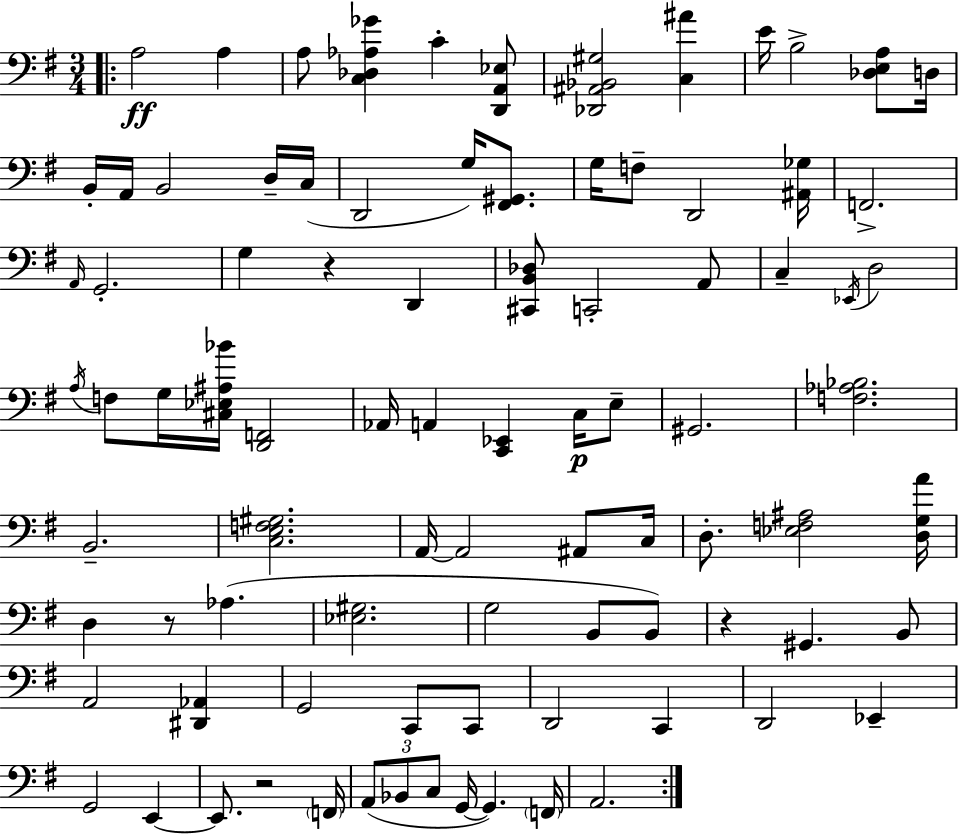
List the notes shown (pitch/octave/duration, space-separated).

A3/h A3/q A3/e [C3,Db3,Ab3,Gb4]/q C4/q [D2,A2,Eb3]/e [Db2,A#2,Bb2,G#3]/h [C3,A#4]/q E4/s B3/h [Db3,E3,A3]/e D3/s B2/s A2/s B2/h D3/s C3/s D2/h G3/s [F#2,G#2]/e. G3/s F3/e D2/h [A#2,Gb3]/s F2/h. {A2/s} G2/h. G3/q R/q D2/q [C#2,B2,Db3]/e C2/h A2/e C3/q {Eb2/s} D3/h {A3/s} F3/e G3/s [C#3,Eb3,A#3,Bb4]/s [D2,F2]/h Ab2/s A2/q [C2,Eb2]/q C3/s E3/e G#2/h. [F3,Ab3,Bb3]/h. B2/h. [C3,E3,F3,G#3]/h. A2/s A2/h A#2/e C3/s D3/e. [Eb3,F3,A#3]/h [D3,G3,A4]/s D3/q R/e Ab3/q. [Eb3,G#3]/h. G3/h B2/e B2/e R/q G#2/q. B2/e A2/h [D#2,Ab2]/q G2/h C2/e C2/e D2/h C2/q D2/h Eb2/q G2/h E2/q E2/e. R/h F2/s 3(A2/e Bb2/e C3/e) G2/s G2/q. F2/s A2/h.